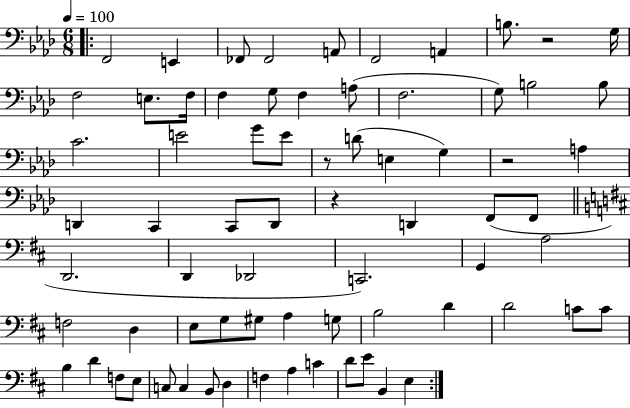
X:1
T:
M:6/8
L:1/8
Q:1/4=100
K:Ab clef=bass
|: F,,4 =E,,2 | _F,, _F,,4 =A,, | F,,4 =A,,2 | =B,3/2 z4 G,/2 |
F,4 =E,3/2 F,/2 | F,2 G, F,2 (=A, | F,6 | G,) =B,4 =B, |
C6 | =E4 G =E | z (=D =E,2 G,2) | z4 =A,2 |
=D,,2 C,,2 C,, =D,, | z2 =D,,2 (F,, F,, ||
K:D clef=bass
D,,6 | D,,2 _D,,4 | =C,,6) | G,,2 A,4 |
=F,4 D,2 | E, G, ^G, A,2 =G, | B,4 D2 | D4 =C =C |
B,2 D2 =F, E, | =C, =C,2 B,, D,2 | =F,2 A,2 =C2 | D E B,,2 E,2 :|